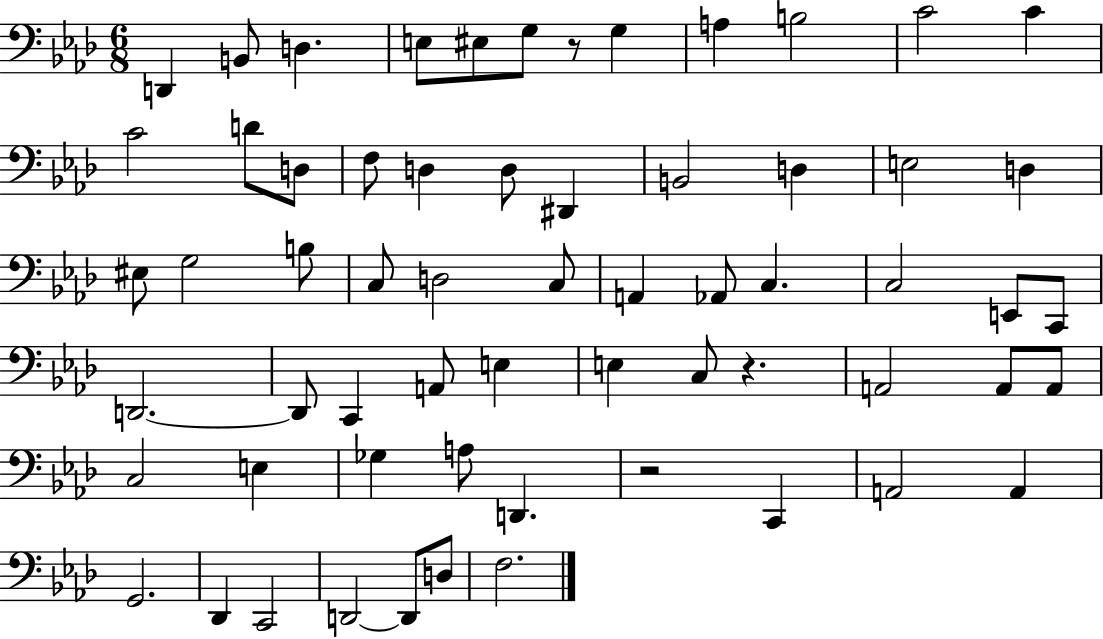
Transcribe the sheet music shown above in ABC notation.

X:1
T:
M:6/8
L:1/8
K:Ab clef=bass
=D,,2 =B,, =D,3 | =E, ^E, G, z G,2 | =A,2 =B,4 | C4 C2 |
C4 =D =D, | F, =D,2 =D, ^D,,2 | =B,,4 =D,2 | =E,4 =D,2 |
^E, G,4 =B, | C, =D,4 C, | =A,,2 _A,, C,3 | C,4 =E,, C,, |
=D,,6- | =D,, C,,2 =A,, =E,2 | =E,2 C, z3 | =A,,4 =A,, =A,, |
C,4 =E,2 | _G,2 =A, =D,,3 | z4 C,,2 | =A,,4 =A,,2 |
G,,6 | D,,2 C,,4 | =D,,4- =D,, =D, | F,6 |]